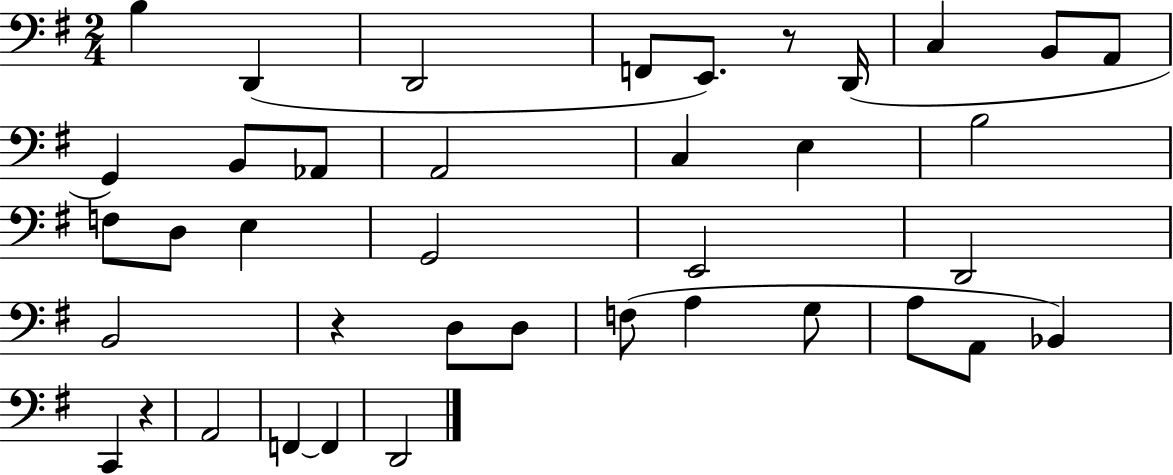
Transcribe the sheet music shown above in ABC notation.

X:1
T:
M:2/4
L:1/8
K:G clef=bass
B,2 (D,,2 | D,,4 | =F,, E,,3/2) z (D,,/2 | C,2 B,, A,, |
G,,2) B,, _A,, | A,,4 | C,2 E,2 | B,4 |
=F, D, E,2 | G,,4 | E,,4 | D,,4 |
B,,4 | z2 D, D, | (=F, A,2 G, | A, A,, _B,,2) |
C,,2 z2 | A,,4 | =F,,2- =F,,2 | D,,4 |]